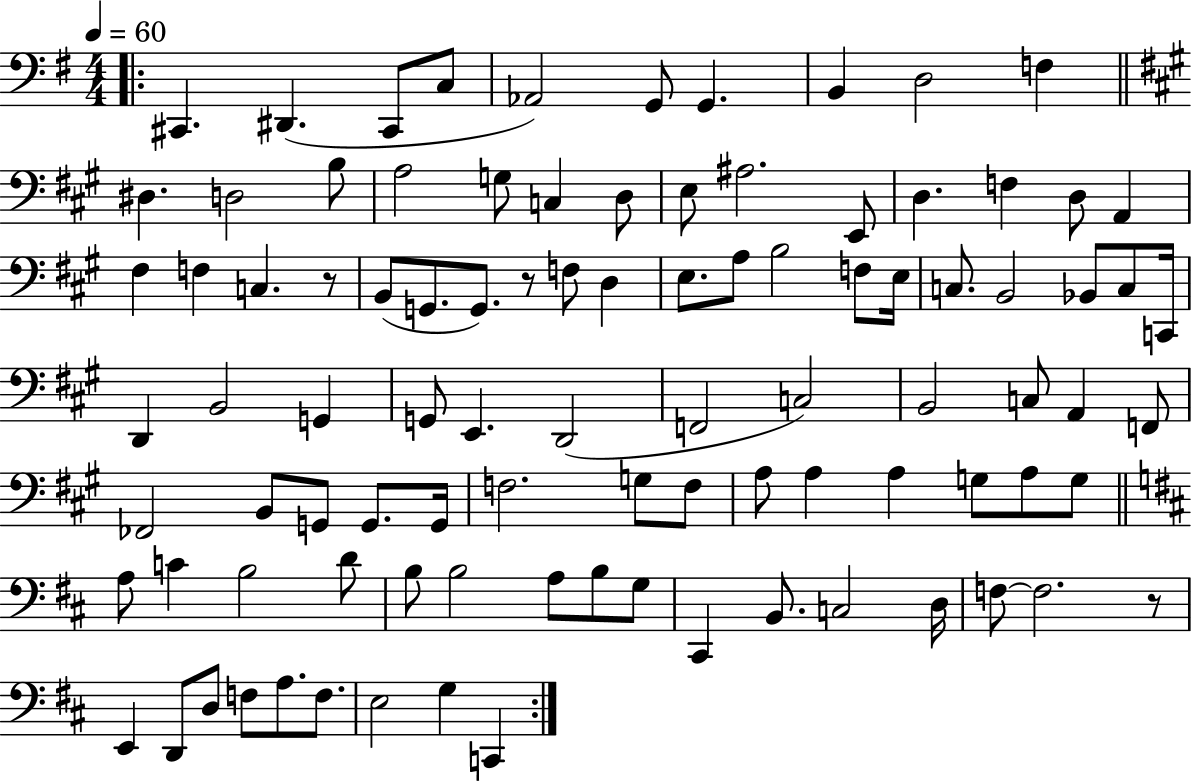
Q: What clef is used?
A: bass